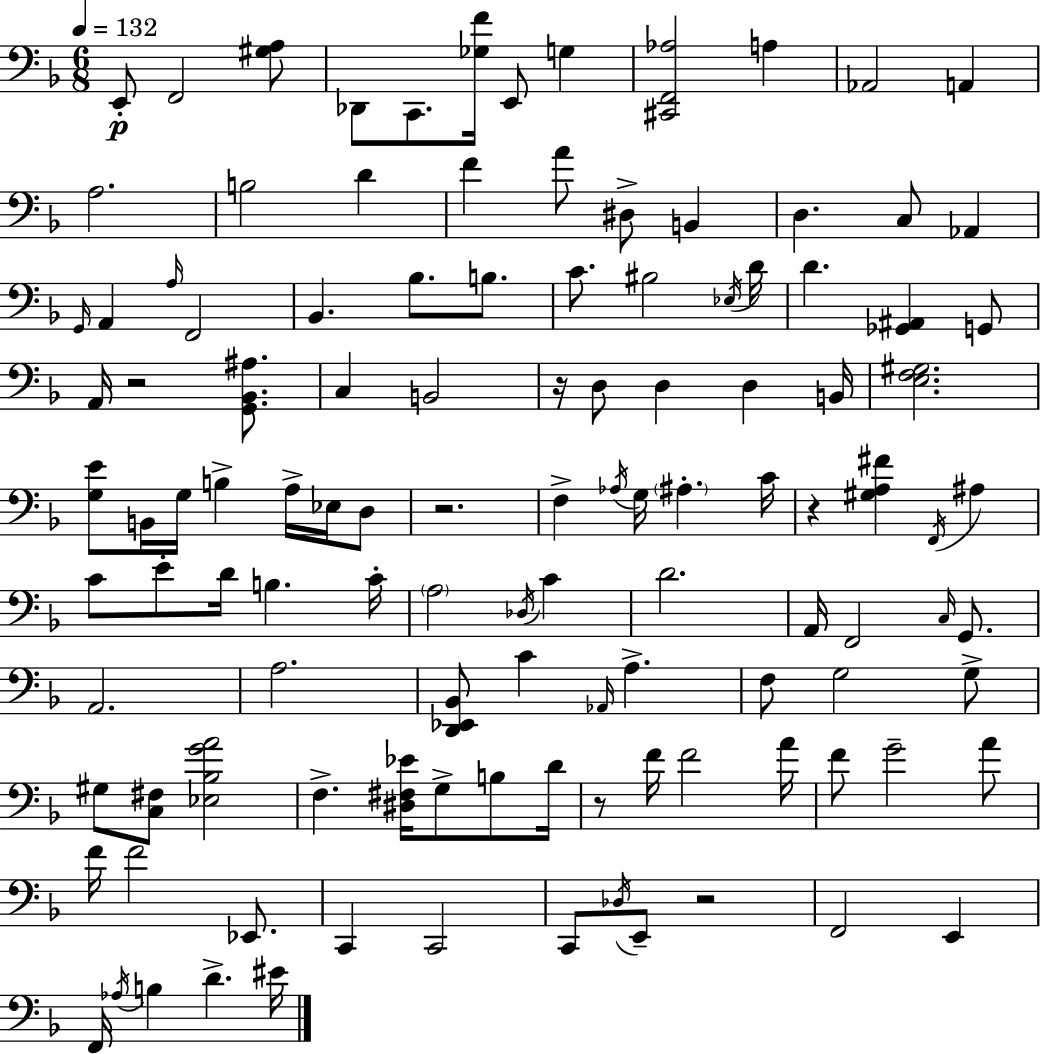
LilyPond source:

{
  \clef bass
  \numericTimeSignature
  \time 6/8
  \key d \minor
  \tempo 4 = 132
  e,8-.\p f,2 <gis a>8 | des,8 c,8. <ges f'>16 e,8 g4 | <cis, f, aes>2 a4 | aes,2 a,4 | \break a2. | b2 d'4 | f'4 a'8 dis8-> b,4 | d4. c8 aes,4 | \break \grace { g,16 } a,4 \grace { a16 } f,2 | bes,4. bes8. b8. | c'8. bis2 \acciaccatura { ees16 } d'16 | d'4. <ges, ais,>4 g,8 | \break a,16 r2 <g, bes, ais>8. | c4 b,2 | r16 d8 d4 d4 b,16 | <e f gis>2. | \break <g e'>8 b,16 g16 b4-> a16-> ees16 d8 | r2. | f4-> \acciaccatura { aes16 } g16 \parenthesize ais4.-. c'16 | r4 <gis a fis'>4 \acciaccatura { f,16 } ais4 | \break c'8 e'8-. d'16 b4. c'16-. | \parenthesize a2 \acciaccatura { des16 } c'4 | d'2. | a,16 f,2 \grace { c16 } g,8. | \break a,2. | a2. | <d, ees, bes,>8 c'4 \grace { aes,16 } a4.-> | f8 g2 g8-> | \break gis8 <c fis>8 <ees bes g' a'>2 | f4.-> <dis fis ees'>16 g8-> b8 d'16 | r8 f'16 f'2 a'16 | f'8 g'2-- a'8 | \break f'16 f'2 ees,8. | c,4 c,2 | c,8 \acciaccatura { des16 } e,8-- r2 | f,2 e,4 | \break f,16 \acciaccatura { aes16 } b4 d'4.-> eis'16 | \bar "|."
}